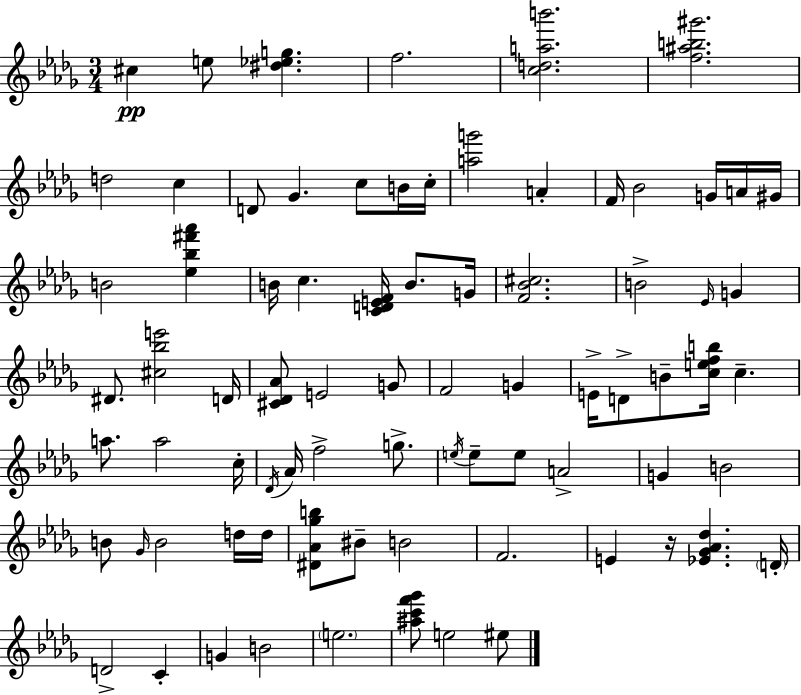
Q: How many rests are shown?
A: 1